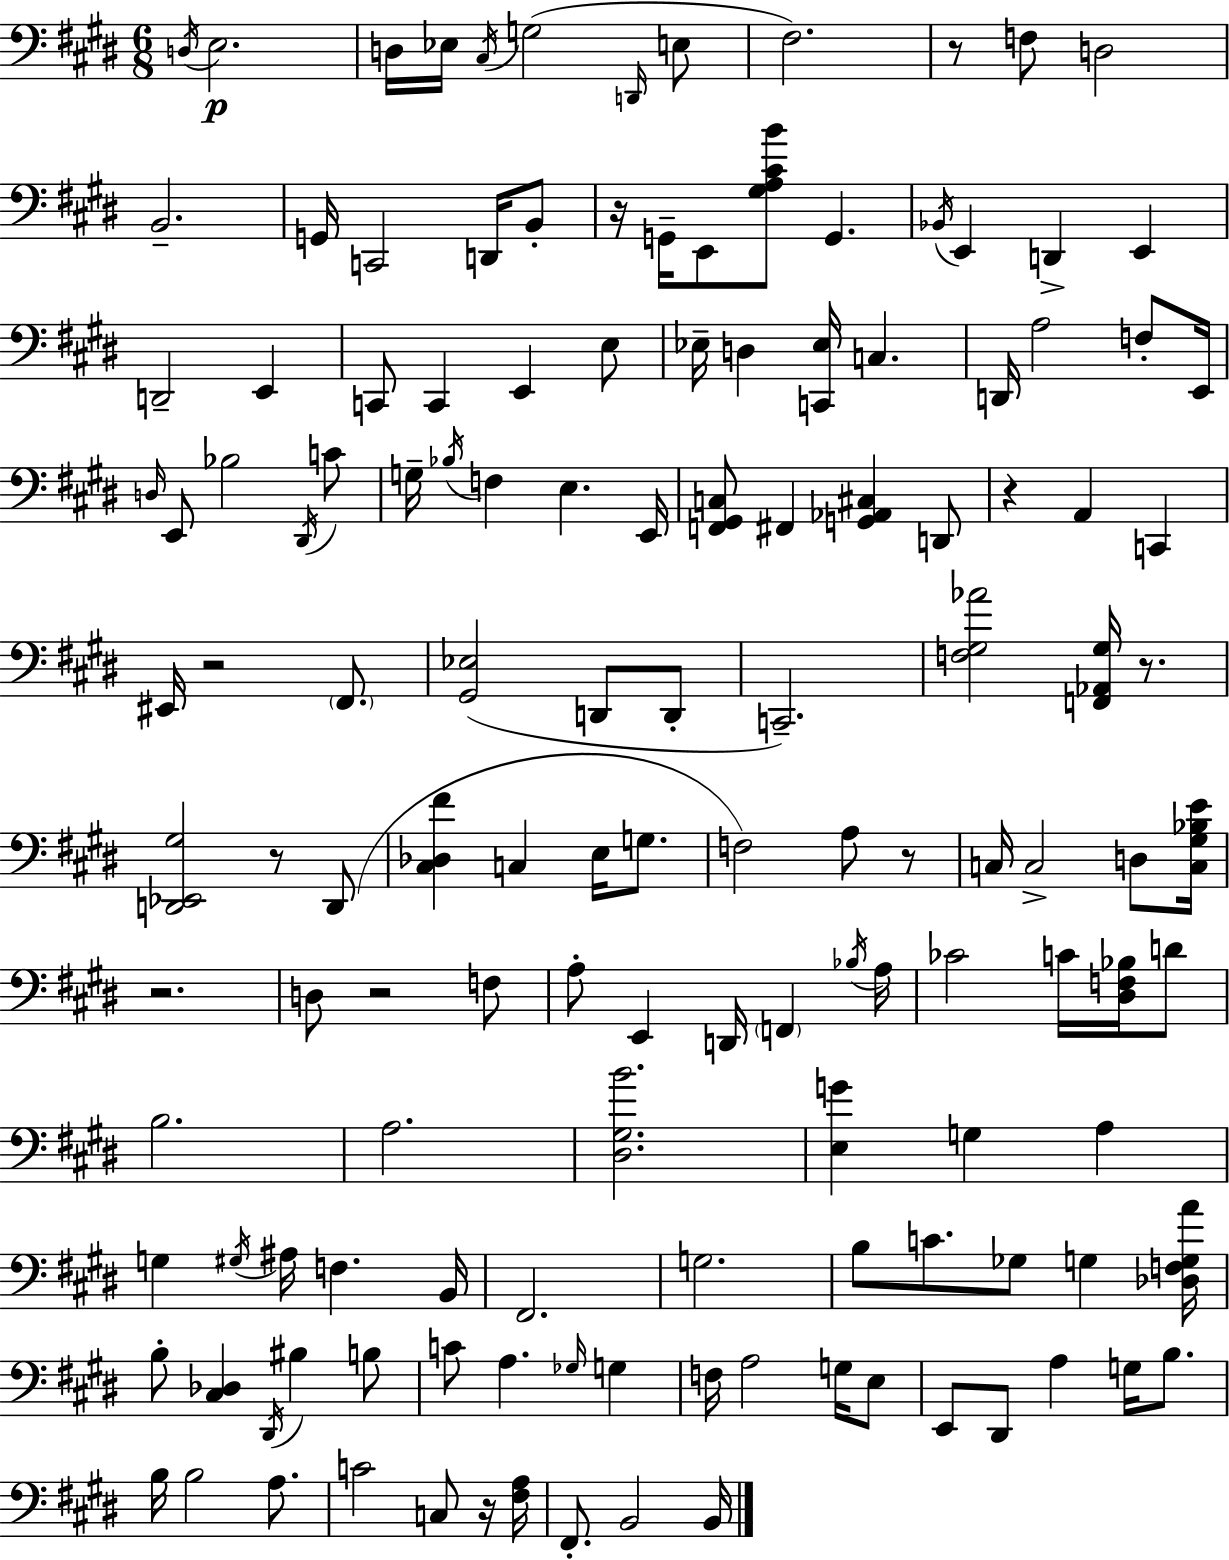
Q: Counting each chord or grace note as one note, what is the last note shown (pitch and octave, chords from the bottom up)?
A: B2